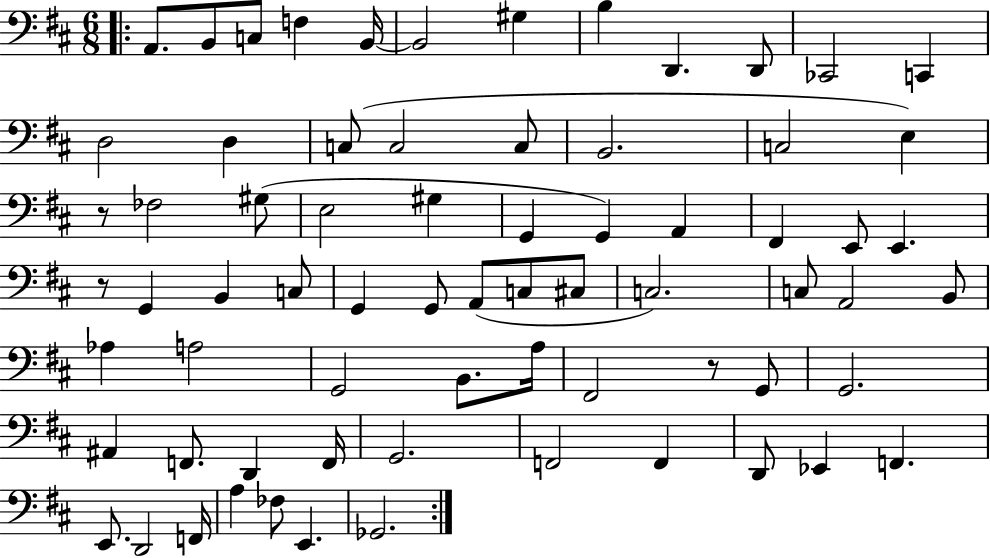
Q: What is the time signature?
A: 6/8